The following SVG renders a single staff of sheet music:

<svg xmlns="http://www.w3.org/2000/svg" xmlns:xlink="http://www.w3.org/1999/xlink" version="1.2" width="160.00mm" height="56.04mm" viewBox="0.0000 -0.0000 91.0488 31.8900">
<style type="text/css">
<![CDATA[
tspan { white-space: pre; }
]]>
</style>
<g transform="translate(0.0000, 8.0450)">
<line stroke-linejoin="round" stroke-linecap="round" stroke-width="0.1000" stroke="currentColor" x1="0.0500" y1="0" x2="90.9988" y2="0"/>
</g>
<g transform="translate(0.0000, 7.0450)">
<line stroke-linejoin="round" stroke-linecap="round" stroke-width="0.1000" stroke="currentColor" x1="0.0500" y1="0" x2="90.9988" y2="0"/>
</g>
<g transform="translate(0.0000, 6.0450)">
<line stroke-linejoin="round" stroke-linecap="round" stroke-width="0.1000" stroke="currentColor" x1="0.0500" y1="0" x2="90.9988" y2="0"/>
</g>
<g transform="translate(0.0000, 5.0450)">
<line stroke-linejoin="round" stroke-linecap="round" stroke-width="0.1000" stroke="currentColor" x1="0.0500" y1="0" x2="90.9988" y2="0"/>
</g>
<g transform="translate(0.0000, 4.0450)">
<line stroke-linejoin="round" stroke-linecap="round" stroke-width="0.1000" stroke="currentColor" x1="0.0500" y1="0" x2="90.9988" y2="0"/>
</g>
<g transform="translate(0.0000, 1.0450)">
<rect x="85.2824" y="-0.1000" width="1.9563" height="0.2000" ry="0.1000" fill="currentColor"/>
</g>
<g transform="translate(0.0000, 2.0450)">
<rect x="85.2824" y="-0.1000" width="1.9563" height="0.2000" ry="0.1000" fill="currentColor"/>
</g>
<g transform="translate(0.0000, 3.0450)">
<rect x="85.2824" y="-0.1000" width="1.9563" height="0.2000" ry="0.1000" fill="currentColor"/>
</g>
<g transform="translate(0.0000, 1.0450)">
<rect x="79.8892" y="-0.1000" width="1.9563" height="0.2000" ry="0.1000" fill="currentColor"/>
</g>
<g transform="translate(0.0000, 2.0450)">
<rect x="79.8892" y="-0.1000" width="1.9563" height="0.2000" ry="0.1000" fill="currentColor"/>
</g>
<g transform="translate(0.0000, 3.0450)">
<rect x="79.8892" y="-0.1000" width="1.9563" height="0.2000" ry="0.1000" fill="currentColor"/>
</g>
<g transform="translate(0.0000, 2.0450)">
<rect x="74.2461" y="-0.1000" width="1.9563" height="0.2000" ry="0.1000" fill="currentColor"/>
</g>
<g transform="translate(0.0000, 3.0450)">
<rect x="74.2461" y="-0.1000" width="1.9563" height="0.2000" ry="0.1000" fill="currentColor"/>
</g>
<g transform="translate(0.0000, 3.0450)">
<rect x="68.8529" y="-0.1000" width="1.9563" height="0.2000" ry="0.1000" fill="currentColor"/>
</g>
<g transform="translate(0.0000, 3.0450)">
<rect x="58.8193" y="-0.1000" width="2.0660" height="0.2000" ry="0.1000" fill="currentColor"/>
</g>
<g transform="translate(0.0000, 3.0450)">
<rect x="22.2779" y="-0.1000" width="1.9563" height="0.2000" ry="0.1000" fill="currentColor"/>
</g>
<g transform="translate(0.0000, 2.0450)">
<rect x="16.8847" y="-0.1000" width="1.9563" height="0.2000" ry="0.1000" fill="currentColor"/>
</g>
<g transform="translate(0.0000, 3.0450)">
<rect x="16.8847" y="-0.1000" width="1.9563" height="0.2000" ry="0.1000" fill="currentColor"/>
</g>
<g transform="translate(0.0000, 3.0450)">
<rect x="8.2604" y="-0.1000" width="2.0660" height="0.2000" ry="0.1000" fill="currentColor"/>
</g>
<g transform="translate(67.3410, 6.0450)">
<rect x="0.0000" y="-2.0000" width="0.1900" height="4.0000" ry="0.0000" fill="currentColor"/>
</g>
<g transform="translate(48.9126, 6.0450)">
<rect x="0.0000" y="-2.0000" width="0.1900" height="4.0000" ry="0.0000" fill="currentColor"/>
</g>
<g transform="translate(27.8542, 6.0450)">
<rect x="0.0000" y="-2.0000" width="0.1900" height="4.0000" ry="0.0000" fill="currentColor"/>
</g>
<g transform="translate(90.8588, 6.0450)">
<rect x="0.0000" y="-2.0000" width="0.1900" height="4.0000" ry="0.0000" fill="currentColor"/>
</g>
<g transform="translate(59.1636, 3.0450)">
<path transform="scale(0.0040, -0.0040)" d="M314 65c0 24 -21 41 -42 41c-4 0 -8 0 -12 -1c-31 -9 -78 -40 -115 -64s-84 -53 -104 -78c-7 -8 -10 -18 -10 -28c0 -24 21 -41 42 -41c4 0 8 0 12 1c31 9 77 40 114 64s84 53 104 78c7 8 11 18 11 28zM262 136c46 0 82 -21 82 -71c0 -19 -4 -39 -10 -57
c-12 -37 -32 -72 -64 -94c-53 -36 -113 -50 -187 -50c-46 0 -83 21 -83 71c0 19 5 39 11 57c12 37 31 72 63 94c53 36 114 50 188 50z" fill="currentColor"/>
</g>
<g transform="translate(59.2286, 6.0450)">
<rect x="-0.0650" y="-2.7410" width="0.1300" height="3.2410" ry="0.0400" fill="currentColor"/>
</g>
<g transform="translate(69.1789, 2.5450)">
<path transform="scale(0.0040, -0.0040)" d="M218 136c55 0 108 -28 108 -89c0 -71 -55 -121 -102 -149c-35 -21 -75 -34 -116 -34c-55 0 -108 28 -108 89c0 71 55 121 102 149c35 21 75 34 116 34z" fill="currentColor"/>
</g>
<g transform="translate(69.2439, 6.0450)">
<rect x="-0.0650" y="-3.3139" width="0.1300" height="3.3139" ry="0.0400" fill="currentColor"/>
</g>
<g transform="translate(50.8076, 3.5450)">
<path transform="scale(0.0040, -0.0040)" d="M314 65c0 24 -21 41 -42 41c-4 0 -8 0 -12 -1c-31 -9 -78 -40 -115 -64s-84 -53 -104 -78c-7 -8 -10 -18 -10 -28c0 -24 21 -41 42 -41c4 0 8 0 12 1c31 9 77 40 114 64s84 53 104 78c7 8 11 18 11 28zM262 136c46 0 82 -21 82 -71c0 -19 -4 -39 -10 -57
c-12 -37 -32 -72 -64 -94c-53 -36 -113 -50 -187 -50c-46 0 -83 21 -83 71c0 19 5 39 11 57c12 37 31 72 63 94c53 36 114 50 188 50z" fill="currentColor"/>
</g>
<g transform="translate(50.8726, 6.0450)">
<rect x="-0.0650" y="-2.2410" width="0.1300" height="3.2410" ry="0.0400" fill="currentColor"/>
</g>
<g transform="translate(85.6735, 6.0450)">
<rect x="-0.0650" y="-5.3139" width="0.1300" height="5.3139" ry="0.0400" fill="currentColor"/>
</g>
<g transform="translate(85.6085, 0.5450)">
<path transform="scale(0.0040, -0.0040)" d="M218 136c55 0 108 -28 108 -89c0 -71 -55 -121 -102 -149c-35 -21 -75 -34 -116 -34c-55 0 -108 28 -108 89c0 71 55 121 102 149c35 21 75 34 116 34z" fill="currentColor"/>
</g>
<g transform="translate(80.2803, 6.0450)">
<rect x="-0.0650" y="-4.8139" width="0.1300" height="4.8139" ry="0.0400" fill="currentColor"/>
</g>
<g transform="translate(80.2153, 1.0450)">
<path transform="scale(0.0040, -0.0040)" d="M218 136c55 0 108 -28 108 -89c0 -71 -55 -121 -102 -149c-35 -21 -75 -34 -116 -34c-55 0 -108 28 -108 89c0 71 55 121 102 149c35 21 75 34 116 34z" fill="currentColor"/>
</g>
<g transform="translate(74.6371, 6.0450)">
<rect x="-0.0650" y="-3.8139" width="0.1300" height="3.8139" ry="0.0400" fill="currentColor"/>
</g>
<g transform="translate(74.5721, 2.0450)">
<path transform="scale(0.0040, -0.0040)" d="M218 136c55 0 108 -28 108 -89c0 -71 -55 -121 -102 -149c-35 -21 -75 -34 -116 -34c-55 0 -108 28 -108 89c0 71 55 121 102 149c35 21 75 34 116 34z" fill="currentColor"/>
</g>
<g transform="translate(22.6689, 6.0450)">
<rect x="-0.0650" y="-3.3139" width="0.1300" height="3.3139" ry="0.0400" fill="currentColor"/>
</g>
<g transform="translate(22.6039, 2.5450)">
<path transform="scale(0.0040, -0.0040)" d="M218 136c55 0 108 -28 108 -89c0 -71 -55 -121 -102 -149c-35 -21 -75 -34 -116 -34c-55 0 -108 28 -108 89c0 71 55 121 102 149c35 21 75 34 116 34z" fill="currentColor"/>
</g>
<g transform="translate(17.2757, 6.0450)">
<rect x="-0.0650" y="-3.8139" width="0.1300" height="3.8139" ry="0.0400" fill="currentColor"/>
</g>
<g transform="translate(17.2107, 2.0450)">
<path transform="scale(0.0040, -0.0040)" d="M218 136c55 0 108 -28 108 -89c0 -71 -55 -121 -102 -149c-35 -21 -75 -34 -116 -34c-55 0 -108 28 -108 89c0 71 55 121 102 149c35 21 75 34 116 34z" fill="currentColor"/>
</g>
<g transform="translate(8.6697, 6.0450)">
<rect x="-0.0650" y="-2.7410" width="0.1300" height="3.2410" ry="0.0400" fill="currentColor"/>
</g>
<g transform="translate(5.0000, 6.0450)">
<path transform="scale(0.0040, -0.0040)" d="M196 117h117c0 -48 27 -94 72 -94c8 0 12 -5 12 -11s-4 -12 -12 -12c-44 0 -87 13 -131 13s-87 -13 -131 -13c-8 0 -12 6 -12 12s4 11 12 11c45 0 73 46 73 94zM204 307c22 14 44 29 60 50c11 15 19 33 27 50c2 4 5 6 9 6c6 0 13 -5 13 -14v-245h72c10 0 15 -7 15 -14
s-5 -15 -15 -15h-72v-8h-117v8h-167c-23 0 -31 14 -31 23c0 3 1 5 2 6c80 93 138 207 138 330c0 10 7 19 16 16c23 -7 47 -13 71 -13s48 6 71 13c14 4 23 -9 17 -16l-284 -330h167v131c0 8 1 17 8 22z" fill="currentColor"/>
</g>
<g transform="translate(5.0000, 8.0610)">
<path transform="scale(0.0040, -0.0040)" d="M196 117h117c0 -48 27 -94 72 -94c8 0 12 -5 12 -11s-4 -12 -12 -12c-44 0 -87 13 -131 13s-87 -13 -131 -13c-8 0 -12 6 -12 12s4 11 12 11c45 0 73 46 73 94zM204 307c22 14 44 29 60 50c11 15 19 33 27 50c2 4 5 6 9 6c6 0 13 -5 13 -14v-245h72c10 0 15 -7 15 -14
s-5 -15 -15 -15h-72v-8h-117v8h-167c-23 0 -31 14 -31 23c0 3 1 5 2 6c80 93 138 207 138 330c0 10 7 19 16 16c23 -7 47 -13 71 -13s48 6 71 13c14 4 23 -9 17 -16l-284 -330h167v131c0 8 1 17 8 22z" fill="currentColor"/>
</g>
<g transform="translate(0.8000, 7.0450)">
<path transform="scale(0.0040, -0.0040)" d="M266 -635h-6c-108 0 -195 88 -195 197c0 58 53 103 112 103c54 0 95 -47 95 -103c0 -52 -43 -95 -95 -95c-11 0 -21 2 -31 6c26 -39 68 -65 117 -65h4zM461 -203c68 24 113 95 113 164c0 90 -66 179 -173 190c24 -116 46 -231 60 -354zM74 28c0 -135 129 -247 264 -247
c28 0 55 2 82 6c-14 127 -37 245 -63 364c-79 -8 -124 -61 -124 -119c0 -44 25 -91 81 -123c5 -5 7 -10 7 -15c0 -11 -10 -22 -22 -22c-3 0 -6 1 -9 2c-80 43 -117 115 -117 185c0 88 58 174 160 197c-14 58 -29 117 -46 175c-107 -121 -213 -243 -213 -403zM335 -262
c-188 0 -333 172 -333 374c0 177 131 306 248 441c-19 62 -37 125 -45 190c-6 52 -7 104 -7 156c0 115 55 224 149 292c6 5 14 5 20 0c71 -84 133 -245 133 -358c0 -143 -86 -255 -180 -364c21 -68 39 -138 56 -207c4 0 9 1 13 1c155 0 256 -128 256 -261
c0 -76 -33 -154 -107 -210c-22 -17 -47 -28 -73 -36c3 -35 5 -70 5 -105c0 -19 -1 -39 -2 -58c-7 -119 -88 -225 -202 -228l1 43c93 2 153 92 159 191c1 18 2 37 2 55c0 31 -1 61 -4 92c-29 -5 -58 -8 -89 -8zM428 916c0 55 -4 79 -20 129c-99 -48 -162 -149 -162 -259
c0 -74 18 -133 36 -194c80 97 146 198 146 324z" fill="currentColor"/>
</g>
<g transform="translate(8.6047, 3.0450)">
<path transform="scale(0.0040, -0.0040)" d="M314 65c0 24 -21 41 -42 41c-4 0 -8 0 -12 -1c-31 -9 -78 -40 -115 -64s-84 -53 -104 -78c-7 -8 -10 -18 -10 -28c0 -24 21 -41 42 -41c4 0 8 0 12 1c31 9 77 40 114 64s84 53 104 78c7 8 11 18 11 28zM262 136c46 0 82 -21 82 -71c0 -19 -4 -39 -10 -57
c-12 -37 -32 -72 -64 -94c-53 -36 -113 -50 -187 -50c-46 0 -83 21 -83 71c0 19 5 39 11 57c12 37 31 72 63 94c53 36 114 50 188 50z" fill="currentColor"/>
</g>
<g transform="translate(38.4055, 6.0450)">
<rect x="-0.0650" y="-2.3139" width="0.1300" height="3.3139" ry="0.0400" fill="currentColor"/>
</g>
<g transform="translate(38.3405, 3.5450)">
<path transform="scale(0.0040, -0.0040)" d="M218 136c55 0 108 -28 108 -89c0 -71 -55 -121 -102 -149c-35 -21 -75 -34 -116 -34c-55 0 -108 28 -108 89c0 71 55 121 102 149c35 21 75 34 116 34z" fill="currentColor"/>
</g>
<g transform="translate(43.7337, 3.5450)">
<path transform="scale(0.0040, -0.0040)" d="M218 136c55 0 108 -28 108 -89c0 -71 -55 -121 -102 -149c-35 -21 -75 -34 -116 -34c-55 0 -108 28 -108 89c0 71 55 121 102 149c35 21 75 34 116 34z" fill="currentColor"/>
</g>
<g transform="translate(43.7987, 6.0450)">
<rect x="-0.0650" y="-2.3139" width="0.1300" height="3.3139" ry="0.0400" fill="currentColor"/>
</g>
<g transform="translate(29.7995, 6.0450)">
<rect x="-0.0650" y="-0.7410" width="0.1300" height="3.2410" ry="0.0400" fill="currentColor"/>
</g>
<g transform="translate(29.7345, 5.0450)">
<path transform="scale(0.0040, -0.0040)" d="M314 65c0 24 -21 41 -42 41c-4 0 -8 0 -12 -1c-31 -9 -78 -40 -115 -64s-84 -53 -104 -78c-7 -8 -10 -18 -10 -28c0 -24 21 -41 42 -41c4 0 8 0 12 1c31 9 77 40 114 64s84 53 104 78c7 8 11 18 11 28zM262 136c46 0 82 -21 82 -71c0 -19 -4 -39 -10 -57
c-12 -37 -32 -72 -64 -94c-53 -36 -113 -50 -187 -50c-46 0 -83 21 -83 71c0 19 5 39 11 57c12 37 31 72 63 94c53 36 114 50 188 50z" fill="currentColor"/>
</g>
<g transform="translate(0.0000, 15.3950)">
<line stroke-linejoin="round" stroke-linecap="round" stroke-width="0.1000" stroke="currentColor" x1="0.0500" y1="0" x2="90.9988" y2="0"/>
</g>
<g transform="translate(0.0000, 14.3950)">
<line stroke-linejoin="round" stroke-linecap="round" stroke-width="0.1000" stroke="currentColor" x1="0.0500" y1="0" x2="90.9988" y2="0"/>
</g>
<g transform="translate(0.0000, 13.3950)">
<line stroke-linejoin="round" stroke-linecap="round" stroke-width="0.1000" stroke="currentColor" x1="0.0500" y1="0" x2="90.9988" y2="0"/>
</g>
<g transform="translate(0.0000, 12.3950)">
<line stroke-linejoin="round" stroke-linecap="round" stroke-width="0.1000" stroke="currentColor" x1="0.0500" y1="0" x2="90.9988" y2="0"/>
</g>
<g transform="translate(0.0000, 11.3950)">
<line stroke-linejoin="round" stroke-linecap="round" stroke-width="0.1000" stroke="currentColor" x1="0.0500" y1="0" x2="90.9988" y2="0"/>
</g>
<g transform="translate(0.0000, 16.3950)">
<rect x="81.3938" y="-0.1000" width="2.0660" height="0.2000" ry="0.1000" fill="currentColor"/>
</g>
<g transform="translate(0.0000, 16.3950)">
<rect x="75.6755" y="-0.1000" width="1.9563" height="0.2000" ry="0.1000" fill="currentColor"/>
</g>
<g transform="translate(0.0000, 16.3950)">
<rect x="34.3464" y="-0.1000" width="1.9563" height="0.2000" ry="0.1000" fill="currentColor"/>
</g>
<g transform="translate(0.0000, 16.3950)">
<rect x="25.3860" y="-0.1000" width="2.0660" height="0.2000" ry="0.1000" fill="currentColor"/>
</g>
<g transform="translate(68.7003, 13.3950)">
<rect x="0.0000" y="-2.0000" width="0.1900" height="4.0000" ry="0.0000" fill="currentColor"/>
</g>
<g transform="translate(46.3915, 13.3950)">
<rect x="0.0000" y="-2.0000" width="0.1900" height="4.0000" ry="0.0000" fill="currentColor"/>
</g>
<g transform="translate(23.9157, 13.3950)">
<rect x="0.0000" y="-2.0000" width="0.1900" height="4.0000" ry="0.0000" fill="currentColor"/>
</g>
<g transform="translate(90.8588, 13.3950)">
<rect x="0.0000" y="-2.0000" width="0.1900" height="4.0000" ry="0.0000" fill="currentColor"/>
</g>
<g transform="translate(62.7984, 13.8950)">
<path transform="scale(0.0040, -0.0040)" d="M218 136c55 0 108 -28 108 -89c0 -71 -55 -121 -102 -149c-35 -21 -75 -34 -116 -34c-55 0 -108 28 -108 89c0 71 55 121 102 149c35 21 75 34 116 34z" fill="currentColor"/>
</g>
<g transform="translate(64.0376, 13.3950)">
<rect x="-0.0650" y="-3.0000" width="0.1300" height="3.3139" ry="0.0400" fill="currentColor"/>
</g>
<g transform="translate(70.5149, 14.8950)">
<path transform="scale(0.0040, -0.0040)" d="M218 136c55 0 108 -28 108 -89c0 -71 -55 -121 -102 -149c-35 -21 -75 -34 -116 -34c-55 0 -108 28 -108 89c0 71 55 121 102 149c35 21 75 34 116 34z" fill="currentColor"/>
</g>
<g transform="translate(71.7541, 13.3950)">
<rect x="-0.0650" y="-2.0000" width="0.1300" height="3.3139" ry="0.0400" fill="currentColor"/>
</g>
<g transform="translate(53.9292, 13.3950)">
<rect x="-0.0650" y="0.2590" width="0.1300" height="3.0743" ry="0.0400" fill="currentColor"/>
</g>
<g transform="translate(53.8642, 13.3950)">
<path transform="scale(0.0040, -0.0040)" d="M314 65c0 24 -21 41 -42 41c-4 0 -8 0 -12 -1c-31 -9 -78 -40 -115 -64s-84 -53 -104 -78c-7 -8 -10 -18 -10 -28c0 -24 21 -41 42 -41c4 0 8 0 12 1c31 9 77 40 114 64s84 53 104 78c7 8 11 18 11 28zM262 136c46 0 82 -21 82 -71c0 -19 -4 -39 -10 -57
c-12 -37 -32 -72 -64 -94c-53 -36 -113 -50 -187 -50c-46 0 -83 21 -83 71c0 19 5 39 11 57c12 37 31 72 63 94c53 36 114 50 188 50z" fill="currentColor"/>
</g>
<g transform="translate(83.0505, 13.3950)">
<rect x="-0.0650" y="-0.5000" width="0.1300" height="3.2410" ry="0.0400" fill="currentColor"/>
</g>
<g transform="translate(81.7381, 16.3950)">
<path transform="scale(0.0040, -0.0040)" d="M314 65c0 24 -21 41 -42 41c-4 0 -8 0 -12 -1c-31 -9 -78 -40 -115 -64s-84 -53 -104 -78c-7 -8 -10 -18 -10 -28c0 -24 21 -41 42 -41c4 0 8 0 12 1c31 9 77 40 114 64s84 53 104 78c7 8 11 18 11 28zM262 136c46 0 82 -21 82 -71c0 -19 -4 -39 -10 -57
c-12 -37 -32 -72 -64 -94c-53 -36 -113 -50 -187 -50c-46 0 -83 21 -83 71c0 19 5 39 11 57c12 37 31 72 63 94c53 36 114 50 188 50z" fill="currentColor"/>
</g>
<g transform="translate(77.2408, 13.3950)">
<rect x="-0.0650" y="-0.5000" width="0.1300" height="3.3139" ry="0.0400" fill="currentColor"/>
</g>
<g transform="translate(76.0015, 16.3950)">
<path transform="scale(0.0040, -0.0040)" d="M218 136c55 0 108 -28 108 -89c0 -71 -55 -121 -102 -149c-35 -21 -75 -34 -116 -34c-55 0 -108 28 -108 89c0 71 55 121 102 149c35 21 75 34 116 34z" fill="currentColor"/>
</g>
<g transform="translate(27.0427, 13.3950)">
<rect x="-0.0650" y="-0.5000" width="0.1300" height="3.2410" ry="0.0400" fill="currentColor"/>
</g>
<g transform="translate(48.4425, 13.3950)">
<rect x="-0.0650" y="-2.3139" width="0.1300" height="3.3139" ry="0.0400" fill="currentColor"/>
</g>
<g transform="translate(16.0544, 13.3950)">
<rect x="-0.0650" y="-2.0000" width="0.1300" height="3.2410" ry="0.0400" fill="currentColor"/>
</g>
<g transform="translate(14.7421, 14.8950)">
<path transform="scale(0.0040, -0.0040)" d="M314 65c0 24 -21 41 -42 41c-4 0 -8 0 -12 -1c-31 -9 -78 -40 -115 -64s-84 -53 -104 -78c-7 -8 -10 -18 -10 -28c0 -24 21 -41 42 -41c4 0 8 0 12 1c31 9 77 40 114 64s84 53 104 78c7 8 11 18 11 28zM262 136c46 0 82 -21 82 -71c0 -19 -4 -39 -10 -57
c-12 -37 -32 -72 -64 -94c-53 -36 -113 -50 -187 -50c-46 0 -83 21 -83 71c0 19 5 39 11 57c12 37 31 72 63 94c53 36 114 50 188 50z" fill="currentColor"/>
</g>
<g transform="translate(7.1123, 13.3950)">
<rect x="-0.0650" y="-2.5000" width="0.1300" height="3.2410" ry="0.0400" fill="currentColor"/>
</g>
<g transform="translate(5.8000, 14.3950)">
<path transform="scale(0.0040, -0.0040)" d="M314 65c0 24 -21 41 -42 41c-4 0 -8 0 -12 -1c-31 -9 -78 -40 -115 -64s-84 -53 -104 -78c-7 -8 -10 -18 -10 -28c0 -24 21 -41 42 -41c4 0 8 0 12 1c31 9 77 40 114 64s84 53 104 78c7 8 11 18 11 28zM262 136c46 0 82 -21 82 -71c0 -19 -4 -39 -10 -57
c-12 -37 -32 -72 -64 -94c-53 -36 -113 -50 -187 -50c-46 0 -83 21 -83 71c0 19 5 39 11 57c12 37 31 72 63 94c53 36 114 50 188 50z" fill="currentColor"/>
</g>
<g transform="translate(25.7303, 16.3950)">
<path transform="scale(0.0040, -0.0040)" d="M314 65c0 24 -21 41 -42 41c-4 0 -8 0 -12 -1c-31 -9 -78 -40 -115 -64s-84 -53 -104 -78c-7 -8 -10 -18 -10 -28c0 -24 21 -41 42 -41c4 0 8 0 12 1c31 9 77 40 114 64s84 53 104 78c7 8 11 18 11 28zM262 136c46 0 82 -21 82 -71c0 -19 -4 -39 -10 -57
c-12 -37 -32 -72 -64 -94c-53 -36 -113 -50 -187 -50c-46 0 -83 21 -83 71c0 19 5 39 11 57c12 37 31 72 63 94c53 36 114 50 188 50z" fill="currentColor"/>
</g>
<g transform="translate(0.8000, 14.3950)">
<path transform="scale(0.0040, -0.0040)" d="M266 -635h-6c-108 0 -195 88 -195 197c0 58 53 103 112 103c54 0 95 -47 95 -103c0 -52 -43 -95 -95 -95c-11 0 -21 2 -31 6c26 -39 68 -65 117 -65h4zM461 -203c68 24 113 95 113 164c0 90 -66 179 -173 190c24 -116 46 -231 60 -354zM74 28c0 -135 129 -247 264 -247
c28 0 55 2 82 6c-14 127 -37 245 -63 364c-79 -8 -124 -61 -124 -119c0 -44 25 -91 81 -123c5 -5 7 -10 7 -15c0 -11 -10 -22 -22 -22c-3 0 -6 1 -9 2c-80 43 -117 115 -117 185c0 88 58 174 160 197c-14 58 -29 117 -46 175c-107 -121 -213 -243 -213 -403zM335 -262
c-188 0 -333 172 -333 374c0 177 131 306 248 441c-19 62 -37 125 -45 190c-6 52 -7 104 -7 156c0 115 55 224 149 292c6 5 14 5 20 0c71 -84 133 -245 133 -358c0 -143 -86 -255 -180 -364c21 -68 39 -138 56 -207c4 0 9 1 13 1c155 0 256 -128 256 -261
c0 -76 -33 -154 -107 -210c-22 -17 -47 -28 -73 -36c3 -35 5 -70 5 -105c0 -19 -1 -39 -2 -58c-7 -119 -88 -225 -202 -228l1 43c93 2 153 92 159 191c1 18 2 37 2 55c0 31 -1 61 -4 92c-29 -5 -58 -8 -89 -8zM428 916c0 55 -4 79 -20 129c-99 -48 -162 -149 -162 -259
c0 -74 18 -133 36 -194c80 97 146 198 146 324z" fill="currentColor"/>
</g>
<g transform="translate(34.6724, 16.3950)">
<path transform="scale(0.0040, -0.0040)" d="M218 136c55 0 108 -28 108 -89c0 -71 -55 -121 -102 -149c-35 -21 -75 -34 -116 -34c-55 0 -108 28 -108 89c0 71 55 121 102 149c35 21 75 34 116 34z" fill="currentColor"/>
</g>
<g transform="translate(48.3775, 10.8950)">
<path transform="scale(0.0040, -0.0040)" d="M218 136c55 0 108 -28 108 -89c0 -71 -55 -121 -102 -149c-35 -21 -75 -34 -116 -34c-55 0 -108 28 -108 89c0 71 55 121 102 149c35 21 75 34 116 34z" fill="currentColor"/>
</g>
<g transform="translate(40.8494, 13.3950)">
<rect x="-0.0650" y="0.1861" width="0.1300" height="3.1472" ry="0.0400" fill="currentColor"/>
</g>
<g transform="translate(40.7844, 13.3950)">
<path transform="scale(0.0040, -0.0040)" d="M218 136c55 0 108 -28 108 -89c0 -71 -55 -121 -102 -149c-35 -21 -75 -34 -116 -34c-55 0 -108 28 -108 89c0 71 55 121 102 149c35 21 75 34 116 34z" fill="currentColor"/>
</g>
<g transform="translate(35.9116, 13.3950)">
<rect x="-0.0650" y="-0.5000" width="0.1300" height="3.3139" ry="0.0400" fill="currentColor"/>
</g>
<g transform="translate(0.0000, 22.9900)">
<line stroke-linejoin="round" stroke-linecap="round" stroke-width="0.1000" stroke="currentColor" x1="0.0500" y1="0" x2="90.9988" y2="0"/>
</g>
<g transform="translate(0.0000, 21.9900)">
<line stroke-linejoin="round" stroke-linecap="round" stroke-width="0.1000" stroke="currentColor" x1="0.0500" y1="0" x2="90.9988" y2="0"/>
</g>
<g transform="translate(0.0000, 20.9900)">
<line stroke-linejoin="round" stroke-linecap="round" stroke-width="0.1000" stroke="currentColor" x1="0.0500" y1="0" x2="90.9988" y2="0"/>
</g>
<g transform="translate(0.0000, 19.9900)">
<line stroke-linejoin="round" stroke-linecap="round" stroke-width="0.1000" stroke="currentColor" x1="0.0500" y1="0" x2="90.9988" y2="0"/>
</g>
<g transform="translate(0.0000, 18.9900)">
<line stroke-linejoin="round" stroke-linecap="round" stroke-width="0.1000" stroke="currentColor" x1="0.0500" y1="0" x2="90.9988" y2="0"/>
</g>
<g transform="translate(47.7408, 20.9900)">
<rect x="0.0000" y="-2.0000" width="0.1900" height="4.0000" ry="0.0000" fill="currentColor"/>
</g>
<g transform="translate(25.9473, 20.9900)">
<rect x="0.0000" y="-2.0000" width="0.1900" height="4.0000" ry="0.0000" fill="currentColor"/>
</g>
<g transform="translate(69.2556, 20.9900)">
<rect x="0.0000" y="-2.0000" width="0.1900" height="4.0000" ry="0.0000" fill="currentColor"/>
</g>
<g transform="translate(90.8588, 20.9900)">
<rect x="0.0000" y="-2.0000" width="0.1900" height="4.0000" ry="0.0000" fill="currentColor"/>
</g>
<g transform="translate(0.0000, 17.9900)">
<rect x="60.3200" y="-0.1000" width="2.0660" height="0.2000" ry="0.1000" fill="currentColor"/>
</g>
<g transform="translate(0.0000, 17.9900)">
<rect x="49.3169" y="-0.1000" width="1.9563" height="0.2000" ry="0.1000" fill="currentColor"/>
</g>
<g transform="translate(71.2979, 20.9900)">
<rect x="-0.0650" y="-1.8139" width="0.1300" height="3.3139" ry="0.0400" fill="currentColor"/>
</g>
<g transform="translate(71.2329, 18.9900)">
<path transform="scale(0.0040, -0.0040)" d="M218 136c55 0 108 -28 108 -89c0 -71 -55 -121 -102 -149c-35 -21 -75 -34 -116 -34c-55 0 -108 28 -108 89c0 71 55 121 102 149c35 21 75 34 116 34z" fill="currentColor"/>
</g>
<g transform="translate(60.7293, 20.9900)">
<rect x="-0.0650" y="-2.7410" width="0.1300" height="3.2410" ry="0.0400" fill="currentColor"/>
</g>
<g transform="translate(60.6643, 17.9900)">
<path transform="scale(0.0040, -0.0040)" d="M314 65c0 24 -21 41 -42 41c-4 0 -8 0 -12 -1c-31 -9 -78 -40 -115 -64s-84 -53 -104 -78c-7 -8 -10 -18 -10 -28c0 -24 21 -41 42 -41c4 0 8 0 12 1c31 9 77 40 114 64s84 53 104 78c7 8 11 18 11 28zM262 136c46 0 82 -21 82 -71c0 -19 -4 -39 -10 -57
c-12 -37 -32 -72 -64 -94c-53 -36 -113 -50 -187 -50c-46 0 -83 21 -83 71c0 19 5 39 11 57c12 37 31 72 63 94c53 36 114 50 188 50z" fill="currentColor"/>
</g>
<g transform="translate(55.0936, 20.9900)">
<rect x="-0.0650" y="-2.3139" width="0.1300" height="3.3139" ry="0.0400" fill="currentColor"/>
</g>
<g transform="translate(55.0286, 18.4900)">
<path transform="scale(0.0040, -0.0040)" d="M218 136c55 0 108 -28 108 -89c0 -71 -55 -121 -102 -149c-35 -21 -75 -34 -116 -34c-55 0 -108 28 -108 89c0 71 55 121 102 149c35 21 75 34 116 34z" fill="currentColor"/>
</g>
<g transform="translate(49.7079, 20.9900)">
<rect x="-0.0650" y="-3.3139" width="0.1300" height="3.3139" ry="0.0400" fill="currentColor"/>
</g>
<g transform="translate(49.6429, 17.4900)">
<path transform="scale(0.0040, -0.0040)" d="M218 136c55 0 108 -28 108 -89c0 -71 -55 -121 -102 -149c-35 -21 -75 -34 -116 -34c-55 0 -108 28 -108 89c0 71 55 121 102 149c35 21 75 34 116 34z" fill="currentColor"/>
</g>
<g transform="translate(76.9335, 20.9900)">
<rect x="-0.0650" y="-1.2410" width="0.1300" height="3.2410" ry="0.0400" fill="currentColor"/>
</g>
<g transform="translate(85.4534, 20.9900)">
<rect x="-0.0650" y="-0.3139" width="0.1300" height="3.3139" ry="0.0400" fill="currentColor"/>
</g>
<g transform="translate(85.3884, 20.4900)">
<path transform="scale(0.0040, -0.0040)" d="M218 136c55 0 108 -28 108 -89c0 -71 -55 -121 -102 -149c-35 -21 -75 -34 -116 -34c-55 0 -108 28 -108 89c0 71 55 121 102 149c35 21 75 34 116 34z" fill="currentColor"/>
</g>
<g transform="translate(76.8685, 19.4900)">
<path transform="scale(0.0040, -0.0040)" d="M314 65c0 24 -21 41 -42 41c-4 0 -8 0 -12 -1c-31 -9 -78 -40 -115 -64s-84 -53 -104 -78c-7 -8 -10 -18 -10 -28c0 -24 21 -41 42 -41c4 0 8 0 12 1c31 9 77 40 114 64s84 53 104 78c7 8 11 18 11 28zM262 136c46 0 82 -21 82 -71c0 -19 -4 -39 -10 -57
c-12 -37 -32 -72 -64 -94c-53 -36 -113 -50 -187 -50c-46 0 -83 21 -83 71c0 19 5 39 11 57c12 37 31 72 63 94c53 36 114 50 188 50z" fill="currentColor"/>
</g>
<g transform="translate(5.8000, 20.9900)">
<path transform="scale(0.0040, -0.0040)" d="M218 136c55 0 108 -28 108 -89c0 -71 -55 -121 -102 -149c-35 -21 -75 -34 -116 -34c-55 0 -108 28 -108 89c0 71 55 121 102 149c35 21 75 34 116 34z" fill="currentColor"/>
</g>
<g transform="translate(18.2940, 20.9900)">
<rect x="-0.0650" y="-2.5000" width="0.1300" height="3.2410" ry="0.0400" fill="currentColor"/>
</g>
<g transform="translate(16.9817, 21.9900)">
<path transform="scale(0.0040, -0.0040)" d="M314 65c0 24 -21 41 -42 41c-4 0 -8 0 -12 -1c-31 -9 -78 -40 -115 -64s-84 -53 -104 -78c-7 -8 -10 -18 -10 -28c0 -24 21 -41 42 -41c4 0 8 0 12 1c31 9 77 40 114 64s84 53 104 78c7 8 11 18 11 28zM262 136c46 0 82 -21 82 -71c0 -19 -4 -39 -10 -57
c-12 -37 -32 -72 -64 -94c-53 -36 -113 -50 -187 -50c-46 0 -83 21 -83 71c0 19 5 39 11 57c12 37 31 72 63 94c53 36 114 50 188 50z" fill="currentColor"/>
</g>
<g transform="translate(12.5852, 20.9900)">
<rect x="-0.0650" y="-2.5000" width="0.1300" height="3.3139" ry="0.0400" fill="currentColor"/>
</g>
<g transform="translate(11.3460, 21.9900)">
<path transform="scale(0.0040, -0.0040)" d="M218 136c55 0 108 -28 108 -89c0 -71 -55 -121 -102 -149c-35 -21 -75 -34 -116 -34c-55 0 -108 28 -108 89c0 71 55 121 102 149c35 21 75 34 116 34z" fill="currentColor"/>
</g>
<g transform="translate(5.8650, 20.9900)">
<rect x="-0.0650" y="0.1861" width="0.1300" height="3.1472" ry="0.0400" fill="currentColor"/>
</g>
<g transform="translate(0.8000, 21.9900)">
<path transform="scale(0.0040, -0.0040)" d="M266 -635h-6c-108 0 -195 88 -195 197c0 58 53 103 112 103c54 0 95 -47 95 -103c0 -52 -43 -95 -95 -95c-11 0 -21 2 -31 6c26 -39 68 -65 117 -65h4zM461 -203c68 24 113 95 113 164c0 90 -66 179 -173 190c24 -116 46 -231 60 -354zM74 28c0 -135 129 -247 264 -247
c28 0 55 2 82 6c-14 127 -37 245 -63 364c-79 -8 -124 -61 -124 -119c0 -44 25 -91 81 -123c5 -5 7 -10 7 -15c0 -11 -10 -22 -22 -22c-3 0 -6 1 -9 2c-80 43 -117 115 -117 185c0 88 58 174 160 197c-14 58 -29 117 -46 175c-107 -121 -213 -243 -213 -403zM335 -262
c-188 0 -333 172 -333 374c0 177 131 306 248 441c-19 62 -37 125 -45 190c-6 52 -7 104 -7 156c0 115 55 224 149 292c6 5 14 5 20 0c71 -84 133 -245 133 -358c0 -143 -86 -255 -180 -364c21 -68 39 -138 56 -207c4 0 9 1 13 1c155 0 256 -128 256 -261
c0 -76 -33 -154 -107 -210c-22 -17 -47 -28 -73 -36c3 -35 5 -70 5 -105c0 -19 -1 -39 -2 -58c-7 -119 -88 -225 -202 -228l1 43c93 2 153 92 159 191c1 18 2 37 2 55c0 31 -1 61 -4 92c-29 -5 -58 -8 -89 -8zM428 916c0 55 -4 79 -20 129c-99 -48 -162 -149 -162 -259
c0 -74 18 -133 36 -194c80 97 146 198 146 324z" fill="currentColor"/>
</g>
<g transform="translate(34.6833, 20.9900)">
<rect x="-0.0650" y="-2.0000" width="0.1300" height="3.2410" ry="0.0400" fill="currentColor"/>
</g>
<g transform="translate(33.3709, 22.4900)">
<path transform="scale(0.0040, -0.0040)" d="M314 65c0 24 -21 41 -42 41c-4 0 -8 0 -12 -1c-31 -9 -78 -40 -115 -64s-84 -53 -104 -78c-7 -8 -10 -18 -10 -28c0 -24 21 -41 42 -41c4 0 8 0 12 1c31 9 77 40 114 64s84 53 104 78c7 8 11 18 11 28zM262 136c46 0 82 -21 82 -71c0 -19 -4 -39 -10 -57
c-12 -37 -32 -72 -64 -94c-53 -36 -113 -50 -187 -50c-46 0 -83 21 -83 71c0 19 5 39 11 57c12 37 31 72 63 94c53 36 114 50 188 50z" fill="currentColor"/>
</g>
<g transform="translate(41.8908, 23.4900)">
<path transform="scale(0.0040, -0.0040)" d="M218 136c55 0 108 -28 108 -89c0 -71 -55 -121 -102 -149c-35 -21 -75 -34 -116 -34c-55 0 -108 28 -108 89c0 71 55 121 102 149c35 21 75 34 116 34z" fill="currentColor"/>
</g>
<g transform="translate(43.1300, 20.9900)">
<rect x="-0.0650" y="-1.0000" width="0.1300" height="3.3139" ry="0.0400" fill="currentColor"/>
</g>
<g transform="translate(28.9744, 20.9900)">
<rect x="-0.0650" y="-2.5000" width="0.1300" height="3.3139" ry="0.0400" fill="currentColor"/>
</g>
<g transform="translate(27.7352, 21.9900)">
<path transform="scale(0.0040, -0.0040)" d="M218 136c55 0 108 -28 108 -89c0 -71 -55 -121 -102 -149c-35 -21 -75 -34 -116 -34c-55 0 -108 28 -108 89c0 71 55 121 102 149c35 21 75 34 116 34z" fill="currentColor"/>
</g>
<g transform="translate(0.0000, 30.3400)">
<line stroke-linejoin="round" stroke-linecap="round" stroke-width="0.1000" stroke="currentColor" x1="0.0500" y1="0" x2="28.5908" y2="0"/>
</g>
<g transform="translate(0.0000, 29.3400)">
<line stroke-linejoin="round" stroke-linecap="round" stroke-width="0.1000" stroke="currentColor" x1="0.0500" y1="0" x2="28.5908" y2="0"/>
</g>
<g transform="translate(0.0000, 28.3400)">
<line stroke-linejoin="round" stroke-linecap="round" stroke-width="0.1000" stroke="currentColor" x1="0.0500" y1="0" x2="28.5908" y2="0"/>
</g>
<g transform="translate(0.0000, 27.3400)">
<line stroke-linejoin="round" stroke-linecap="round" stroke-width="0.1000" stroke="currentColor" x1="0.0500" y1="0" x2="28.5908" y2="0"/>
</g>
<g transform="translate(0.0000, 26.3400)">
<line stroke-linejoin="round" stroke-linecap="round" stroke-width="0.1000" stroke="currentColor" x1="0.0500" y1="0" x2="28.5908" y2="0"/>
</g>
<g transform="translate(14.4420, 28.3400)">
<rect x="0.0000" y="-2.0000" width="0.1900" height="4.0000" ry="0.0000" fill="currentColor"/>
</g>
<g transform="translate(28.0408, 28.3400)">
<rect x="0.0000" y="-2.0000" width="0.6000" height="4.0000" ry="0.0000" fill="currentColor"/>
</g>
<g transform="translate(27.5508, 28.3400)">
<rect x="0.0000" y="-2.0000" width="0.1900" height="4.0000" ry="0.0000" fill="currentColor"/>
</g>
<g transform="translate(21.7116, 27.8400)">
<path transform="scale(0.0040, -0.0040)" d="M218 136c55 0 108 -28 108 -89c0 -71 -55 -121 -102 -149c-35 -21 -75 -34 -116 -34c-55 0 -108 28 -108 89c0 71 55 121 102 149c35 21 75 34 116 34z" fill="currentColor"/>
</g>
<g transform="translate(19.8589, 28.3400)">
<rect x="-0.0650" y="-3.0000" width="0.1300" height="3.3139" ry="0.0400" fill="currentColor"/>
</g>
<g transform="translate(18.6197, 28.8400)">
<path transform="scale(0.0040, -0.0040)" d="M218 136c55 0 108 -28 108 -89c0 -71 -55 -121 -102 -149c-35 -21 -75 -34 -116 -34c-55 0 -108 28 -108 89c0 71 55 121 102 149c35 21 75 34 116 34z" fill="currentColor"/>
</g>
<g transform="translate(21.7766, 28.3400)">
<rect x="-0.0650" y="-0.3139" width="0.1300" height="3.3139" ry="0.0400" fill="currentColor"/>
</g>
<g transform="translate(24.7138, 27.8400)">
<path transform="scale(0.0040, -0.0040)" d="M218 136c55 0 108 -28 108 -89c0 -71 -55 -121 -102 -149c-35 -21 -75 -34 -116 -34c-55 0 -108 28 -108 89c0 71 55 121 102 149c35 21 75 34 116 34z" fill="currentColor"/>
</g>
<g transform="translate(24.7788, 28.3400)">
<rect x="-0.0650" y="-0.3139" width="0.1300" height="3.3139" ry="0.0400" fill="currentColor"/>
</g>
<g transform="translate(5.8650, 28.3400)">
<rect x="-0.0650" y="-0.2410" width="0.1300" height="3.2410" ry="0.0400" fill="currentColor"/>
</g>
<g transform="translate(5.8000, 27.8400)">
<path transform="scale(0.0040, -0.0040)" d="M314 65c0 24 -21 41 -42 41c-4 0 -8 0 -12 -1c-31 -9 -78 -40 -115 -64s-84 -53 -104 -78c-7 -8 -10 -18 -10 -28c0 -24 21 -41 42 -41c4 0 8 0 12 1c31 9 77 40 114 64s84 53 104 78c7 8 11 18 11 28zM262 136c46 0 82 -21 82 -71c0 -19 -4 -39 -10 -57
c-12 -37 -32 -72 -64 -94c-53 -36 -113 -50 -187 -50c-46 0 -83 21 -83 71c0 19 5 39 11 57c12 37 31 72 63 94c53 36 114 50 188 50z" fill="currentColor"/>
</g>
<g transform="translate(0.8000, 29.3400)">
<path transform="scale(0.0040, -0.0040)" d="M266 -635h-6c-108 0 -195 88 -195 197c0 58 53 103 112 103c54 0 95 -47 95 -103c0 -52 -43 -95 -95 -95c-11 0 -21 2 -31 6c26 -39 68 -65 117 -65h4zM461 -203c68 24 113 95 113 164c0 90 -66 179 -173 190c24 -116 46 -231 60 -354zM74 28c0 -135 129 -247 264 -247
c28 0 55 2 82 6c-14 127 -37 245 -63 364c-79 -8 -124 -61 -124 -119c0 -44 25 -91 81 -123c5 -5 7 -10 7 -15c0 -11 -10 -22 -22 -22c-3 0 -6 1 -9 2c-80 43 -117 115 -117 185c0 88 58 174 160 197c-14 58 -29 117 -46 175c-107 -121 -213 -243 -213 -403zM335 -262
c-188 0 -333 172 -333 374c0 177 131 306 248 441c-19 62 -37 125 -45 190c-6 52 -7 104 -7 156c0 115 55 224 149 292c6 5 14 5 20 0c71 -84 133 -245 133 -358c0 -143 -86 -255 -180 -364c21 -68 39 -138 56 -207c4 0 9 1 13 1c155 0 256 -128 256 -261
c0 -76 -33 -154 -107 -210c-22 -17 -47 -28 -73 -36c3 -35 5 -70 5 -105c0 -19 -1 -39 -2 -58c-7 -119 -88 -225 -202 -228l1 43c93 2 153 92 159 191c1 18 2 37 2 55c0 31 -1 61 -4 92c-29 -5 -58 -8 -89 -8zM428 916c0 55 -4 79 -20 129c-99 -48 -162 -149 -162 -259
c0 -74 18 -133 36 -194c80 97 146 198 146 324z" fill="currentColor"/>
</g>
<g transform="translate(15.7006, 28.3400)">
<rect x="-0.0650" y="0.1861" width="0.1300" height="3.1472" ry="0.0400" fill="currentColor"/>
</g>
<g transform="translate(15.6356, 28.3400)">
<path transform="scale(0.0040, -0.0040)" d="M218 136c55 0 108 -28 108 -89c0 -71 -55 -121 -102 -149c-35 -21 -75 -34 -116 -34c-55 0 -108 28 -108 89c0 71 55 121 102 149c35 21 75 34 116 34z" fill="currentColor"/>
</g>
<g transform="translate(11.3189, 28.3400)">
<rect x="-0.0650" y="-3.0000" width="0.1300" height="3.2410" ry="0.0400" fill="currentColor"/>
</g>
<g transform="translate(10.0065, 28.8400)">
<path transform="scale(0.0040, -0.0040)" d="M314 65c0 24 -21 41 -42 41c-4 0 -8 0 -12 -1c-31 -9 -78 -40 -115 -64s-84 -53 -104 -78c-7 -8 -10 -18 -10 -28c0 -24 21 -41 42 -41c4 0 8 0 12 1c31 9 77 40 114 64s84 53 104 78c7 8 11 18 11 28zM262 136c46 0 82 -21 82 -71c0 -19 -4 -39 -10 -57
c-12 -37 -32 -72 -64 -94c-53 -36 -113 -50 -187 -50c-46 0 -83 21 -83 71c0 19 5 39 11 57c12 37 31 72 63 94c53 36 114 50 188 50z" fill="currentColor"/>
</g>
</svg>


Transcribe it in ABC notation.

X:1
T:
M:4/4
L:1/8
K:C
a4 c'2 b2 | d4 g2 g2 | g4 a4 | b2 c'2 e'2 f'2 |
G4 F4 | C4 C2 B2 | g2 B4 A2 | F2 C2 C4 |
B2 G2 G4 | G2 F4 D2 | b2 g2 a4 | f2 e4 c2 |
c4 A4 | B2 A2 c2 c2 |]